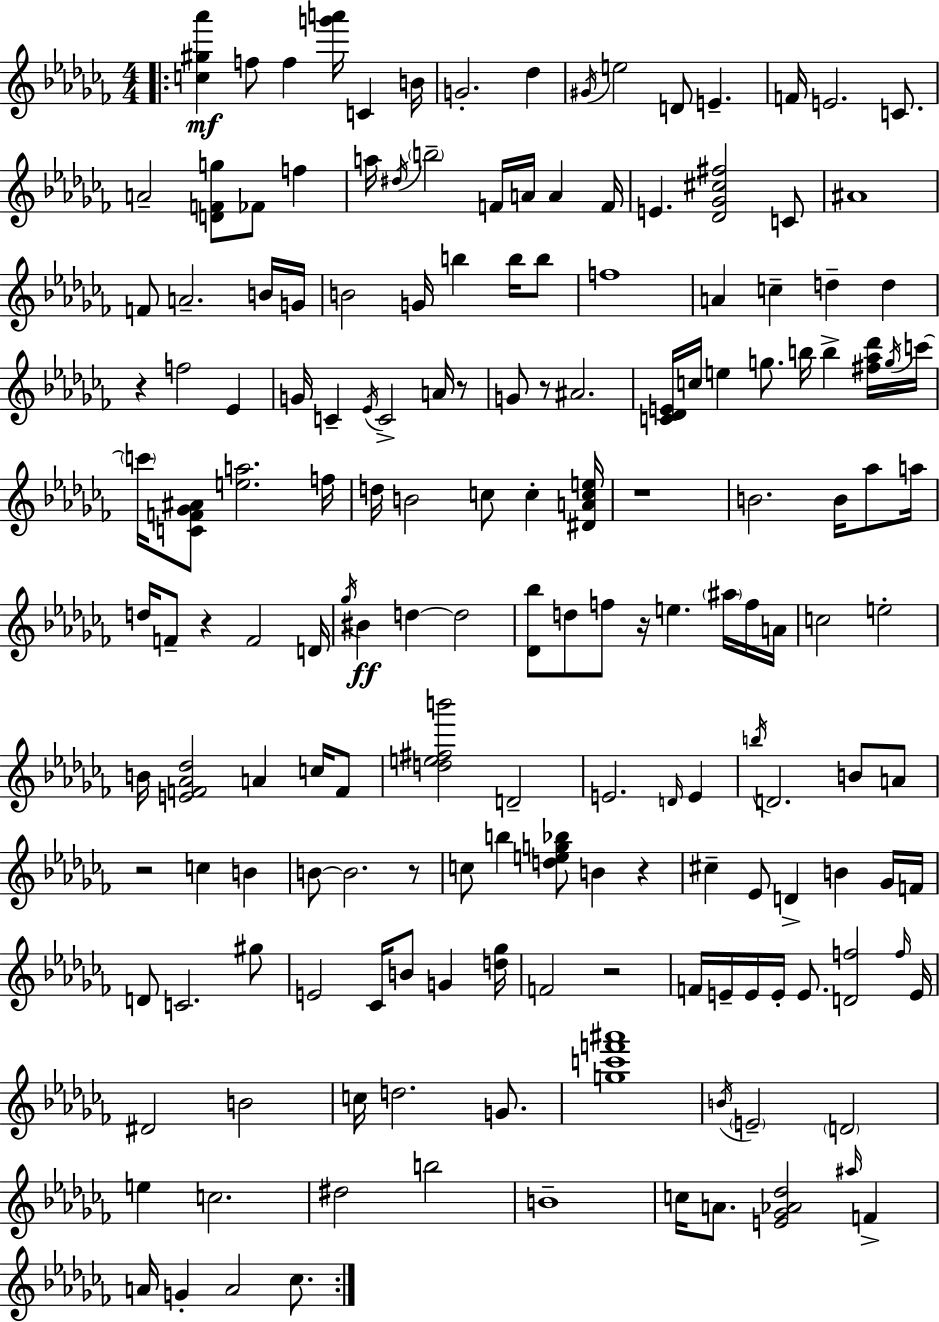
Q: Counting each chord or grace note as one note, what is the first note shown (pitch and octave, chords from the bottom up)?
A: [C5,G#5,Ab6]